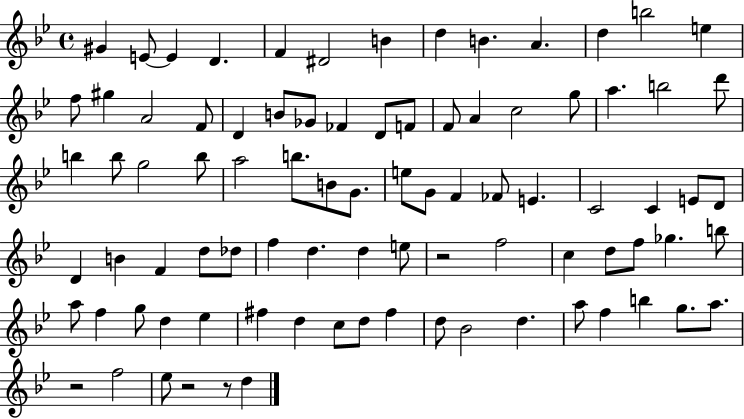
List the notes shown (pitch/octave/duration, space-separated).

G#4/q E4/e E4/q D4/q. F4/q D#4/h B4/q D5/q B4/q. A4/q. D5/q B5/h E5/q F5/e G#5/q A4/h F4/e D4/q B4/e Gb4/e Fb4/q D4/e F4/e F4/e A4/q C5/h G5/e A5/q. B5/h D6/e B5/q B5/e G5/h B5/e A5/h B5/e. B4/e G4/e. E5/e G4/e F4/q Fb4/e E4/q. C4/h C4/q E4/e D4/e D4/q B4/q F4/q D5/e Db5/e F5/q D5/q. D5/q E5/e R/h F5/h C5/q D5/e F5/e Gb5/q. B5/e A5/e F5/q G5/e D5/q Eb5/q F#5/q D5/q C5/e D5/e F#5/q D5/e Bb4/h D5/q. A5/e F5/q B5/q G5/e. A5/e. R/h F5/h Eb5/e R/h R/e D5/q